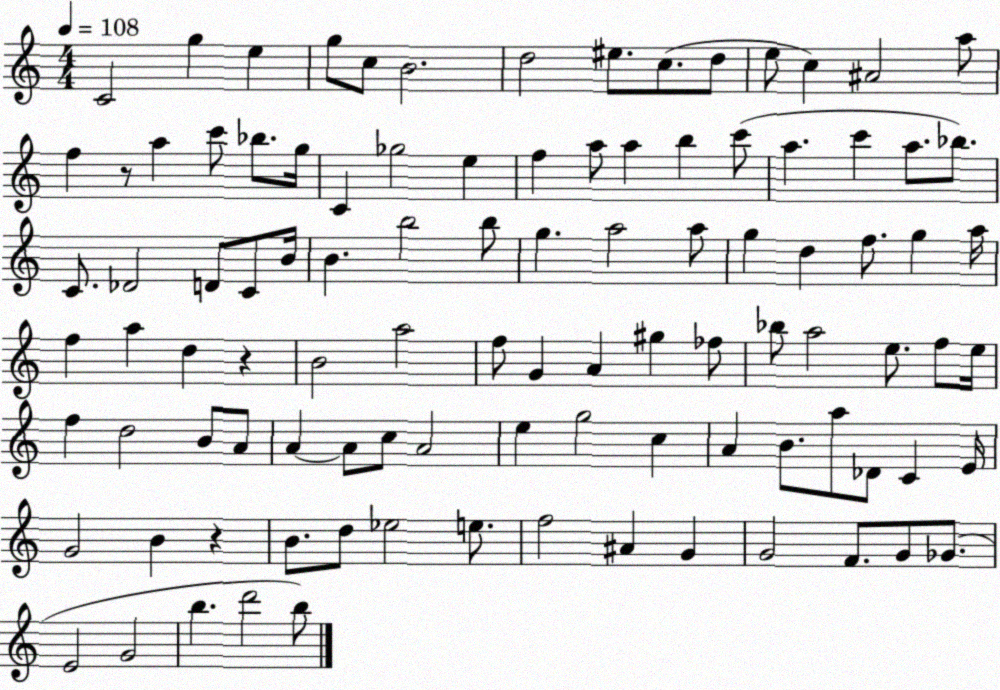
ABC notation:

X:1
T:
M:4/4
L:1/8
Q:1/4=108
K:C
C4 g2 e2 | g c B6 | d4 ^e3/2 (c3/2 d | e c2) ^A4 =a |
f2 z a2 c' _b3/2 g/2 | C2 _g4 e2 | f2 a a2 b2 (c' | a3 c'2 a3/2 _b3/2) |
C3/2 _D4 =D C B/2 | B3 b4 b | g3 a4 a | g2 d2 f3/2 g2 a/2 |
f2 a2 d2 z2 | B4 a4 | f G2 A2 ^g2 _f | _b a4 e3/2 f e/2 |
f2 d4 B A | A2- A c A4 | e2 g4 c2 | A2 B3/2 a _D C2 E/2 |
G4 B2 z2 | B3/2 d _e4 =e3/2 | f4 ^A2 G2 | G4 F3/2 G (_G3/2 |
E4 G4 | b3 d'4 b) |]